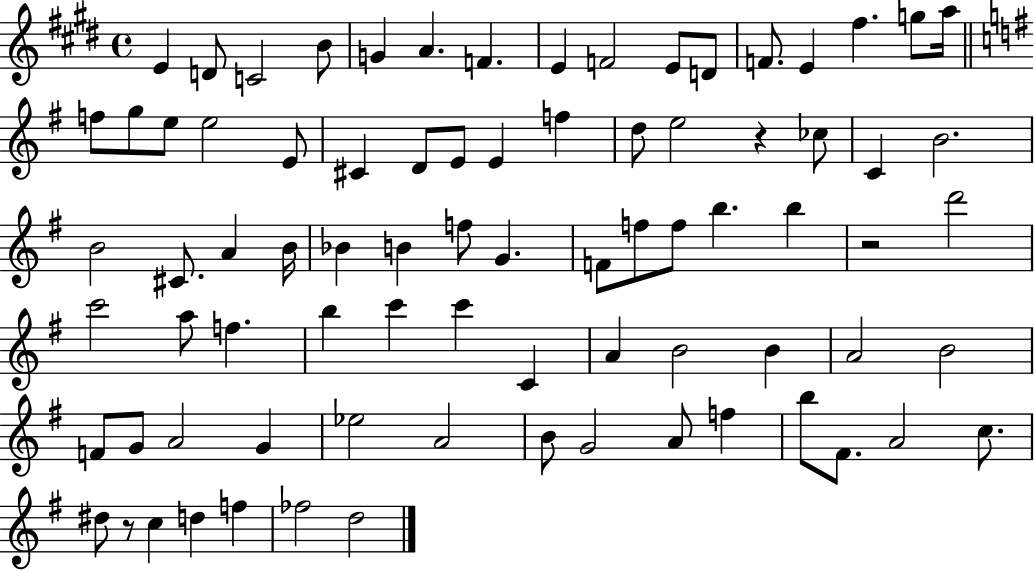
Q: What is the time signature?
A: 4/4